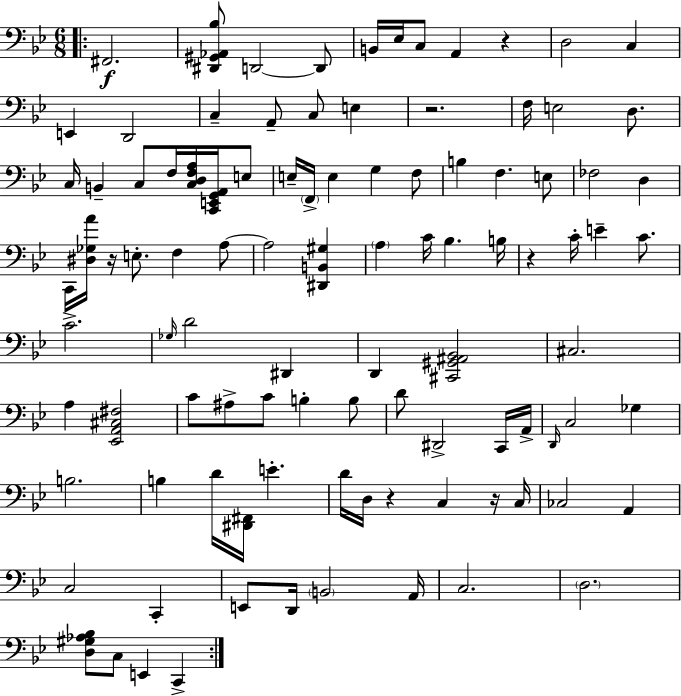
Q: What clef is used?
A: bass